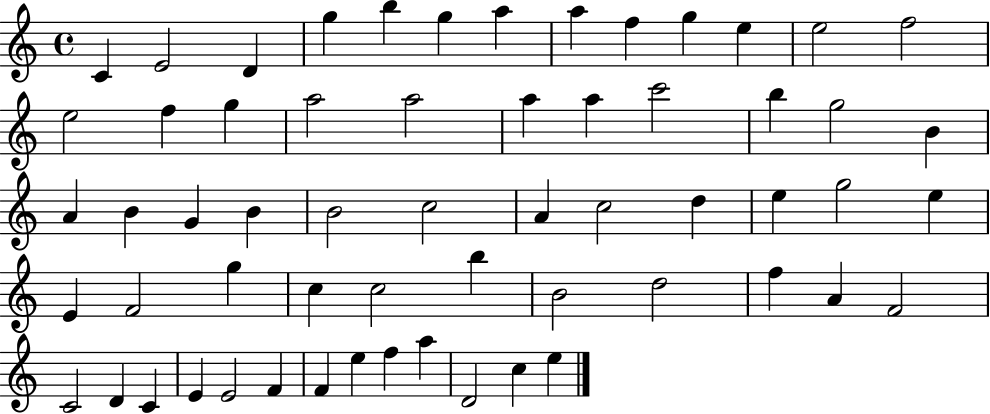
X:1
T:
M:C
L:1/8
K:C
C2 E4 D2 | g2 b2 g2 a2 | a2 f2 g2 e2 | e4 f4 |
e4 f2 g2 | a4 a4 | a2 a2 c'4 | b2 g4 B2 |
A2 B2 G2 B2 | B4 c4 | A2 c4 d2 | e2 g4 e2 |
E2 F4 g2 | c2 c4 b2 | B4 d4 | f2 A2 F4 |
C4 D2 C2 | E2 E4 F2 | F2 e2 f2 a2 | D4 c2 e2 |]